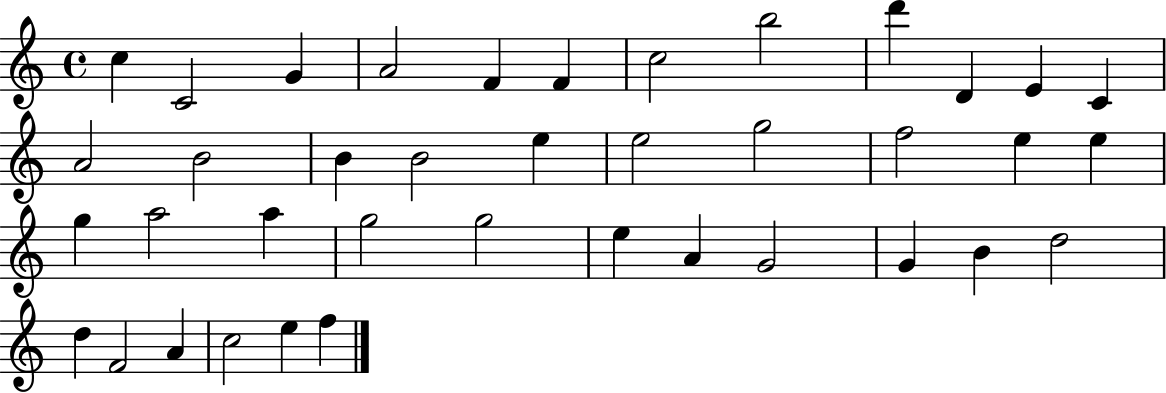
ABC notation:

X:1
T:
M:C
L:1/8
K:C
c2 C4 G2 | A4 F2 F2 | c4 b4 | d'2 D2 E2 C2 |
A4 B4 | B2 B4 e2 | e4 g4 | f4 e2 e2 |
g2 a4 a2 | g4 g4 | e2 A2 G4 | G2 B2 d4 |
d2 F4 A2 | c4 e2 f2 |]